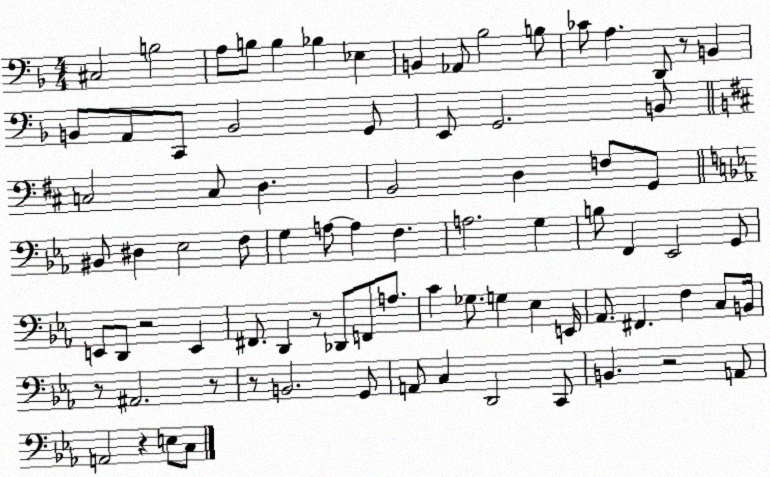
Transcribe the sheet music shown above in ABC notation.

X:1
T:
M:4/4
L:1/8
K:F clef=bass
^C,4 =B,4 | A, =B, =B,2 _B,2 _E,2 | =B,,2 _A,, _B,4 =B, | _C A,3 D,, z =B,,2 |
=B,, A,, C,, =B,,4 G,, | E,, G,,6 =B,, ||
K:D clef=bass
=C,4 =C, D,3 | B,,4 D,2 =F, G,, ||
K:Cm clef=bass
^B,, ^D,2 E,4 F, | G,2 =A,- =A,2 F,3 | =A,6 G,2 | =B, F,,2 E,,4 G,, |
=E,, D,, z4 =E,,2 | ^F,,3/2 D,,2 z _D,, =F,, =A,3/2 | C2 _G,3/2 =G,2 E,2 =E,,/2 | A,,3/2 ^F,,3 =F,2 C, =B,,/2 |
z ^A,,6 z | z =B,,6 G,, | =A,, C,2 D,,4 C,, | =B,,3 z4 =A,, |
=A,,4 z2 =E, C, |]